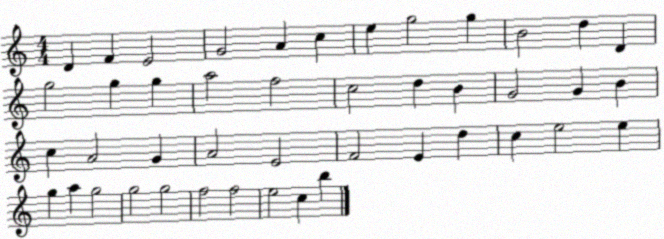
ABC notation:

X:1
T:
M:4/4
L:1/8
K:C
D2 F2 E4 | G4 A2 c2 | e2 g4 g2 | B4 d2 D2 |
g4 g2 g2 | a4 f4 | c4 d2 B2 | G4 G2 B2 |
c2 A4 G2 | A4 E4 | F4 E2 d2 | c2 e4 e2 |
g2 a2 g4 | g4 g4 | f4 f4 | e4 c2 b2 |]